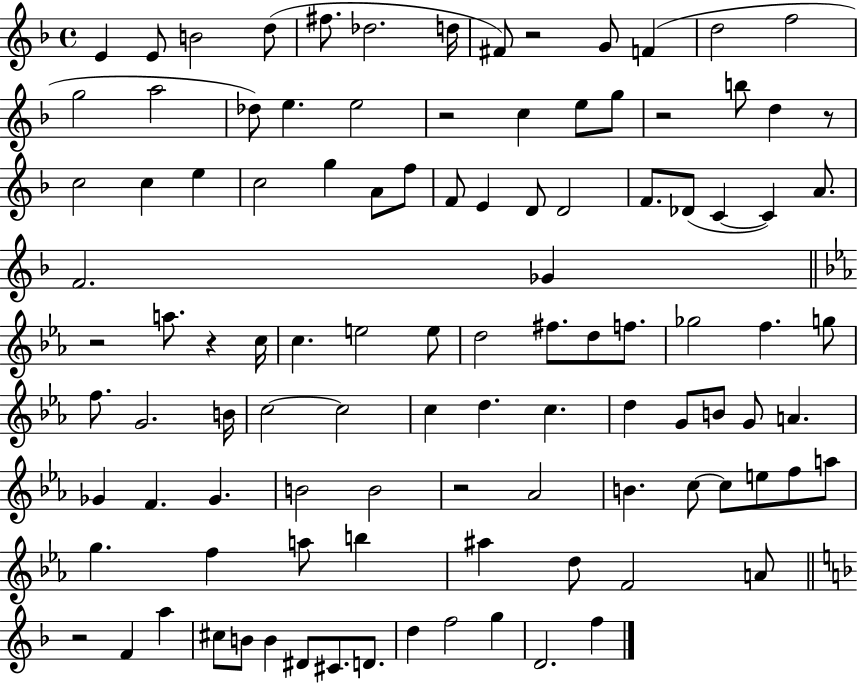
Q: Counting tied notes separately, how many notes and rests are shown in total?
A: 106